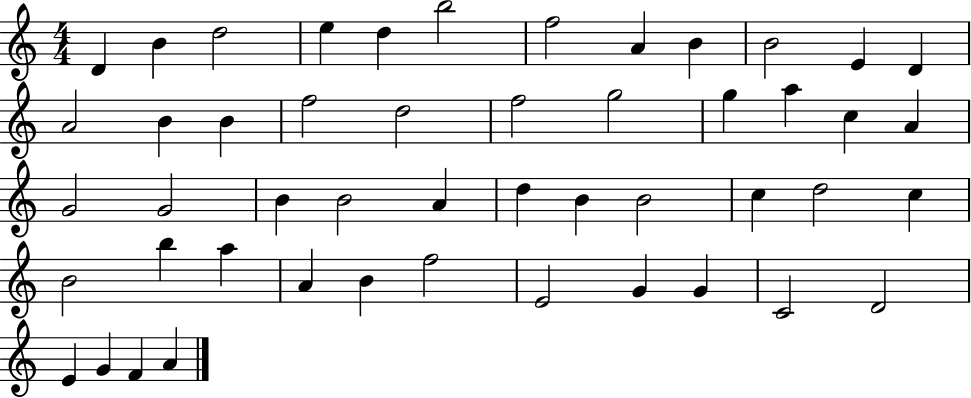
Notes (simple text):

D4/q B4/q D5/h E5/q D5/q B5/h F5/h A4/q B4/q B4/h E4/q D4/q A4/h B4/q B4/q F5/h D5/h F5/h G5/h G5/q A5/q C5/q A4/q G4/h G4/h B4/q B4/h A4/q D5/q B4/q B4/h C5/q D5/h C5/q B4/h B5/q A5/q A4/q B4/q F5/h E4/h G4/q G4/q C4/h D4/h E4/q G4/q F4/q A4/q